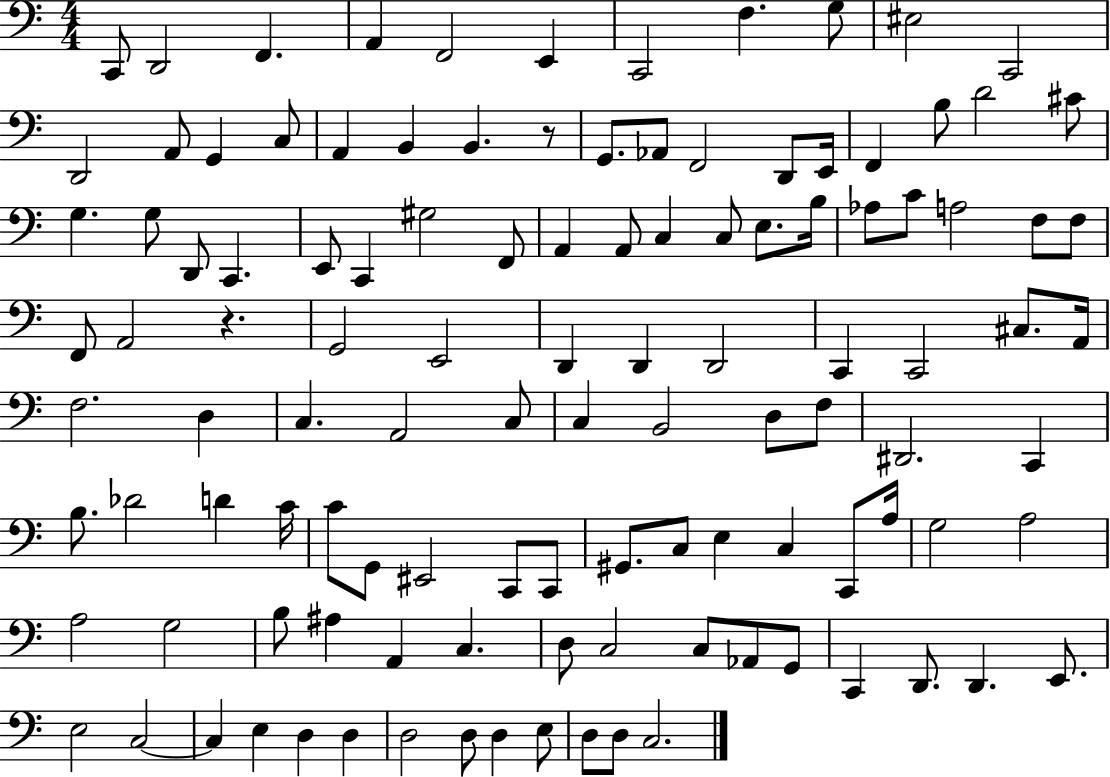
{
  \clef bass
  \numericTimeSignature
  \time 4/4
  \key c \major
  c,8 d,2 f,4. | a,4 f,2 e,4 | c,2 f4. g8 | eis2 c,2 | \break d,2 a,8 g,4 c8 | a,4 b,4 b,4. r8 | g,8. aes,8 f,2 d,8 e,16 | f,4 b8 d'2 cis'8 | \break g4. g8 d,8 c,4. | e,8 c,4 gis2 f,8 | a,4 a,8 c4 c8 e8. b16 | aes8 c'8 a2 f8 f8 | \break f,8 a,2 r4. | g,2 e,2 | d,4 d,4 d,2 | c,4 c,2 cis8. a,16 | \break f2. d4 | c4. a,2 c8 | c4 b,2 d8 f8 | dis,2. c,4 | \break b8. des'2 d'4 c'16 | c'8 g,8 eis,2 c,8 c,8 | gis,8. c8 e4 c4 c,8 a16 | g2 a2 | \break a2 g2 | b8 ais4 a,4 c4. | d8 c2 c8 aes,8 g,8 | c,4 d,8. d,4. e,8. | \break e2 c2~ | c4 e4 d4 d4 | d2 d8 d4 e8 | d8 d8 c2. | \break \bar "|."
}